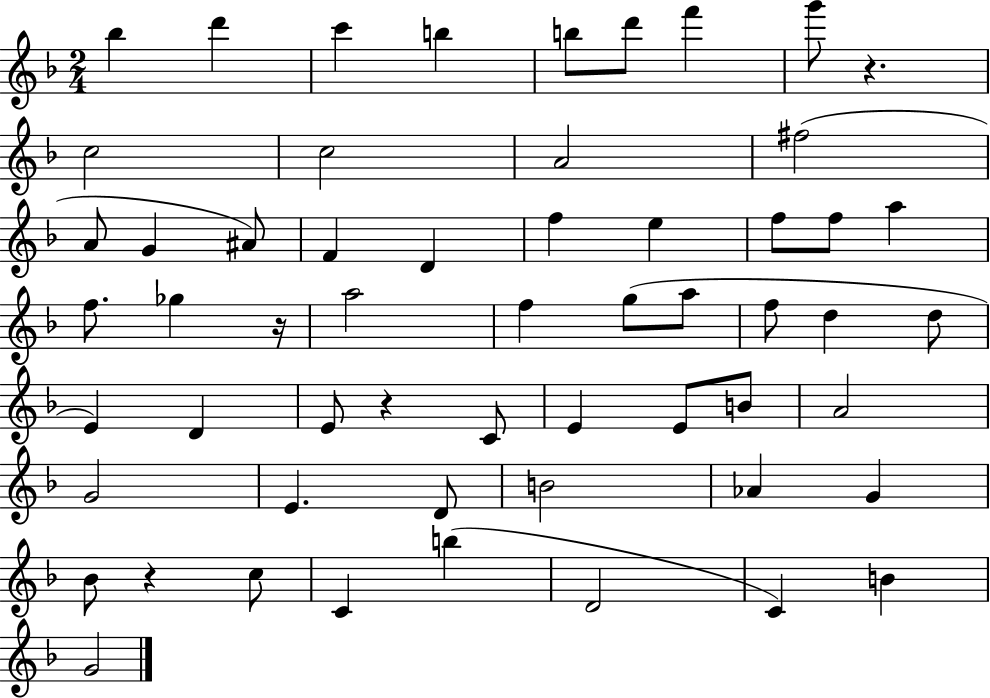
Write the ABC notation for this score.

X:1
T:
M:2/4
L:1/8
K:F
b2 d'2 | c'2 =b2 | =b d' f'2 | g' z3 |
c4 | c4 | A4 | (^f4 |
A G2 ^A) | F2 D2 | f2 e2 | f f a2 |
f3/2 _g2 z/2 | a4 | f2 (g a | f d2 d |
E2) D2 | E z2 C | E2 E =B | A4 |
G4 | E3 D | =B4 | _A2 G2 |
B z2 c | C2 (=b2 | D4 | C2) =B2 |
G4 |]